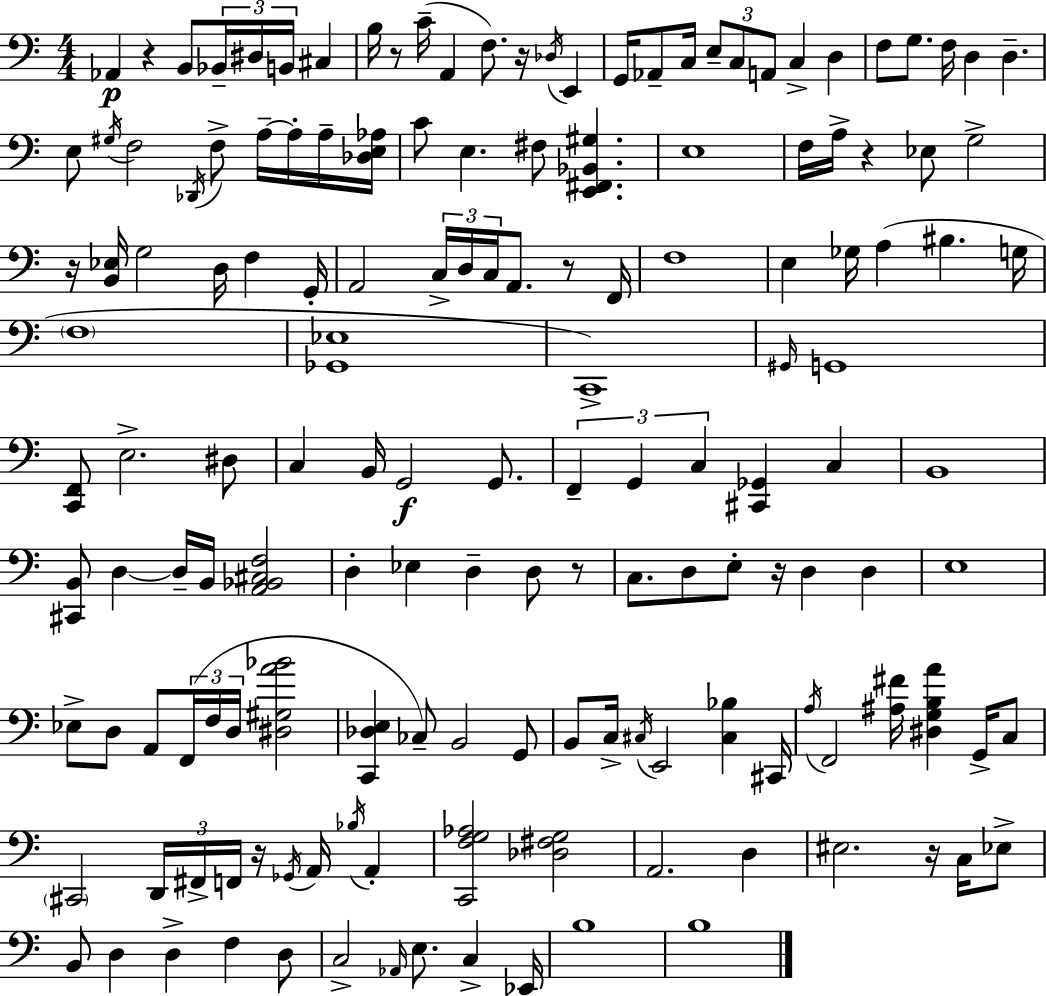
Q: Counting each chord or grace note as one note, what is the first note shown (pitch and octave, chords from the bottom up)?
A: Ab2